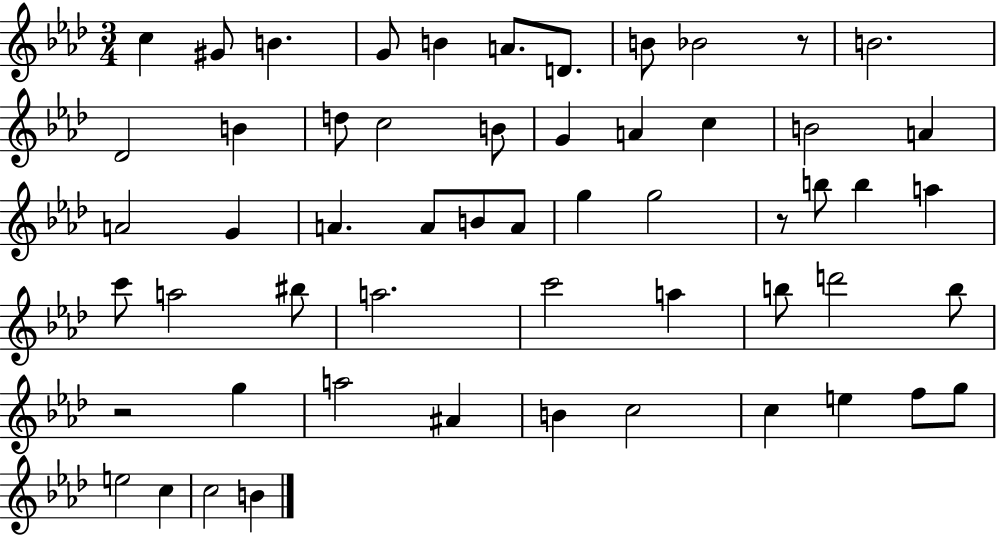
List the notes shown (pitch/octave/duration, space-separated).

C5/q G#4/e B4/q. G4/e B4/q A4/e. D4/e. B4/e Bb4/h R/e B4/h. Db4/h B4/q D5/e C5/h B4/e G4/q A4/q C5/q B4/h A4/q A4/h G4/q A4/q. A4/e B4/e A4/e G5/q G5/h R/e B5/e B5/q A5/q C6/e A5/h B#5/e A5/h. C6/h A5/q B5/e D6/h B5/e R/h G5/q A5/h A#4/q B4/q C5/h C5/q E5/q F5/e G5/e E5/h C5/q C5/h B4/q